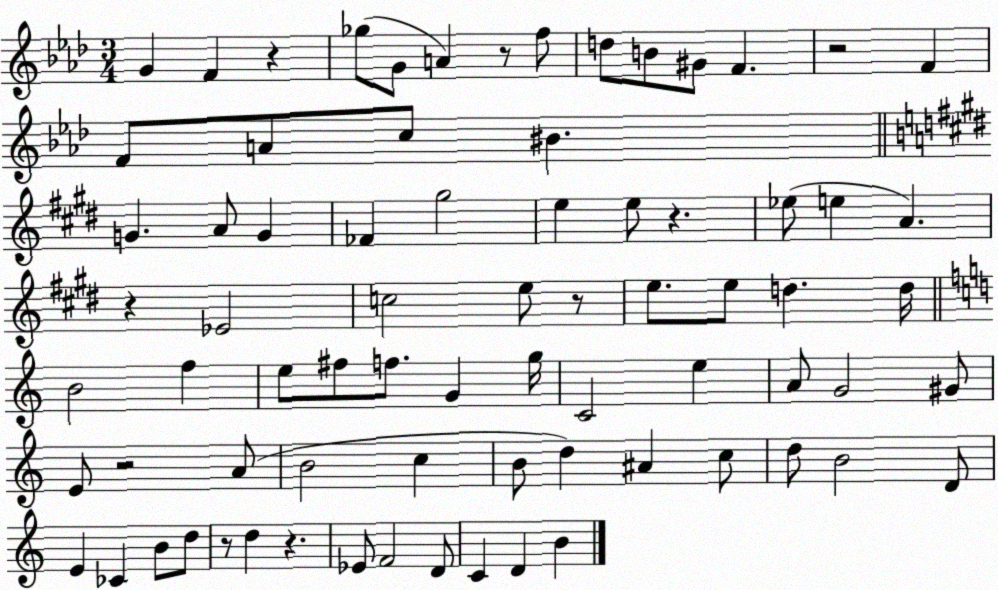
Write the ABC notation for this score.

X:1
T:
M:3/4
L:1/8
K:Ab
G2 F2 z2 | (_g =G =A2) z f | =d =B ^G F3 | z4 F2 |
F =A c ^B3 ||
K:E
=G3 A =G2 | _F2 g4 | e2 e z3 | (_e =e2 A3) |
z2 _E4 | =c4 e z | e3/2 e =d3 =d/2 ||
K:C
B4 f2 | e ^f =f3/2 G2 g/2 | C4 e2 | A G4 ^G |
E z4 (A | B4 c2 | B d2) ^A2 c | d B4 D |
E2 _C2 B d | z d2 z3 | _E F4 D | C2 D2 B2 |]